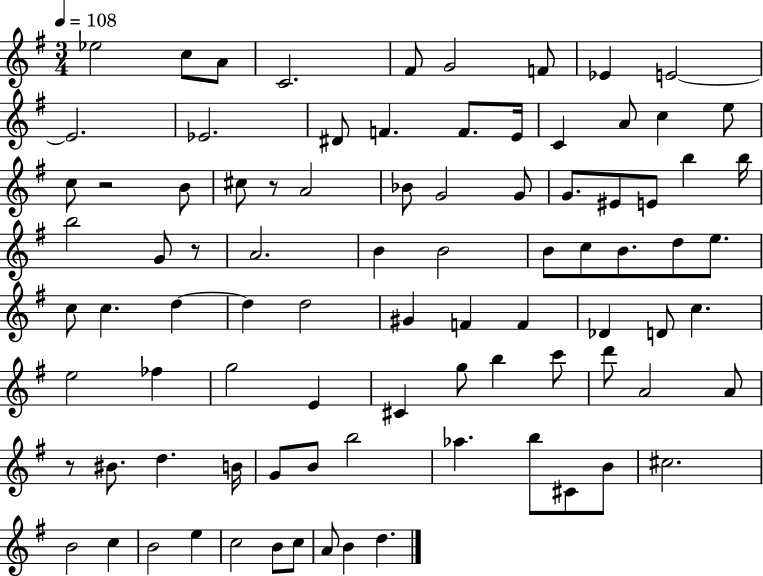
{
  \clef treble
  \numericTimeSignature
  \time 3/4
  \key g \major
  \tempo 4 = 108
  ees''2 c''8 a'8 | c'2. | fis'8 g'2 f'8 | ees'4 e'2~ | \break e'2. | ees'2. | dis'8 f'4. f'8. e'16 | c'4 a'8 c''4 e''8 | \break c''8 r2 b'8 | cis''8 r8 a'2 | bes'8 g'2 g'8 | g'8. eis'8 e'8 b''4 b''16 | \break b''2 g'8 r8 | a'2. | b'4 b'2 | b'8 c''8 b'8. d''8 e''8. | \break c''8 c''4. d''4~ | d''4 d''2 | gis'4 f'4 f'4 | des'4 d'8 c''4. | \break e''2 fes''4 | g''2 e'4 | cis'4 g''8 b''4 c'''8 | d'''8 a'2 a'8 | \break r8 bis'8. d''4. b'16 | g'8 b'8 b''2 | aes''4. b''8 cis'8 b'8 | cis''2. | \break b'2 c''4 | b'2 e''4 | c''2 b'8 c''8 | a'8 b'4 d''4. | \break \bar "|."
}